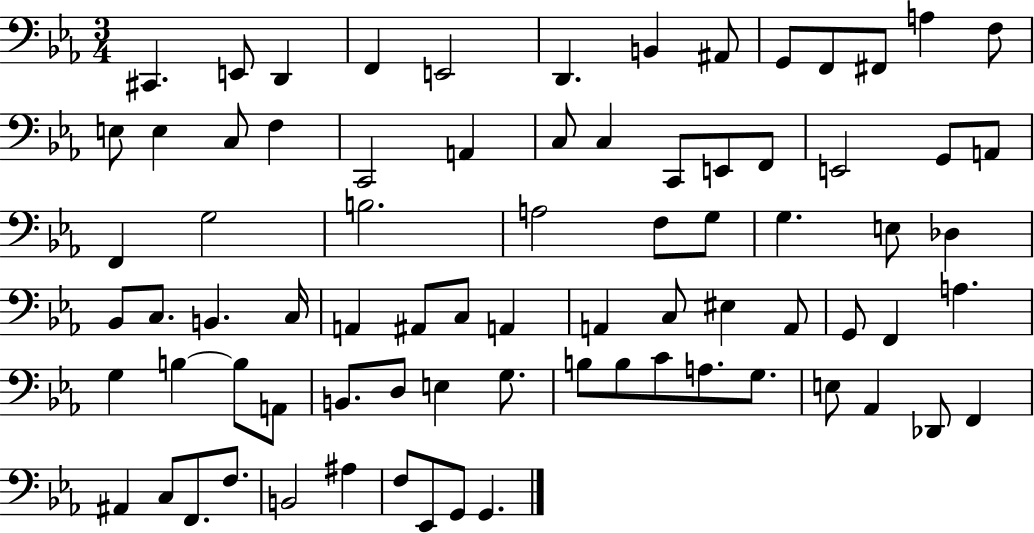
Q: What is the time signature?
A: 3/4